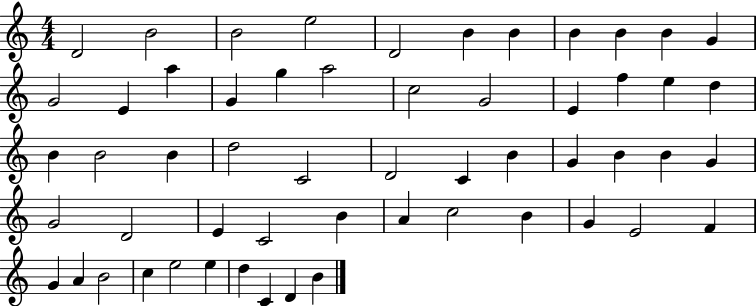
D4/h B4/h B4/h E5/h D4/h B4/q B4/q B4/q B4/q B4/q G4/q G4/h E4/q A5/q G4/q G5/q A5/h C5/h G4/h E4/q F5/q E5/q D5/q B4/q B4/h B4/q D5/h C4/h D4/h C4/q B4/q G4/q B4/q B4/q G4/q G4/h D4/h E4/q C4/h B4/q A4/q C5/h B4/q G4/q E4/h F4/q G4/q A4/q B4/h C5/q E5/h E5/q D5/q C4/q D4/q B4/q